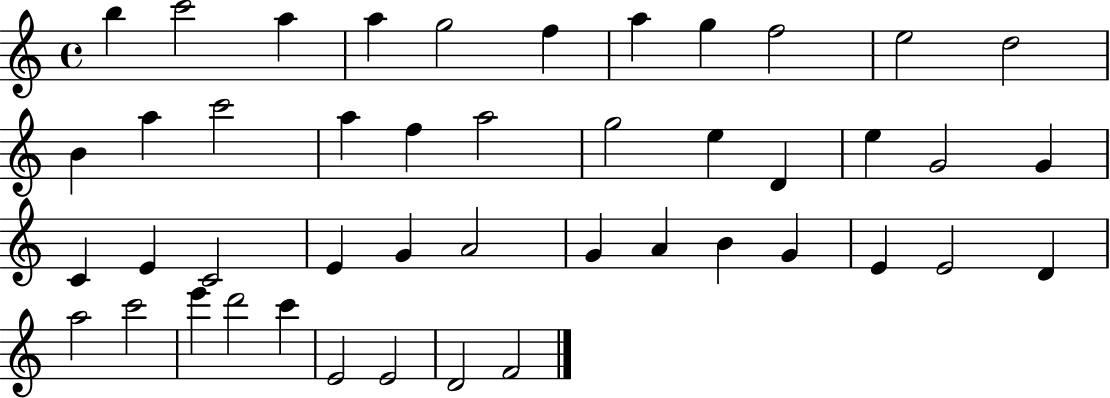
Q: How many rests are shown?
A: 0